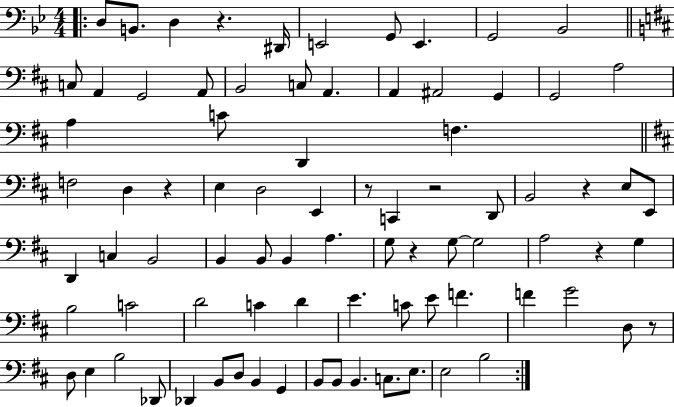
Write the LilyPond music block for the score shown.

{
  \clef bass
  \numericTimeSignature
  \time 4/4
  \key bes \major
  \repeat volta 2 { \bar ".|:" d8 b,8. d4 r4. dis,16 | e,2 g,8 e,4. | g,2 bes,2 | \bar "||" \break \key b \minor c8 a,4 g,2 a,8 | b,2 c8 a,4. | a,4 ais,2 g,4 | g,2 a2 | \break a4 c'8 d,4 f4. | \bar "||" \break \key d \major f2 d4 r4 | e4 d2 e,4 | r8 c,4 r2 d,8 | b,2 r4 e8 e,8 | \break d,4 c4 b,2 | b,4 b,8 b,4 a4. | g8 r4 g8~ g2 | a2 r4 g4 | \break b2 c'2 | d'2 c'4 d'4 | e'4. c'8 e'8 f'4. | f'4 g'2 d8 r8 | \break d8 e4 b2 des,8 | des,4 b,8 d8 b,4 g,4 | b,8 b,8 b,4. c8. e8. | e2 b2 | \break }
}